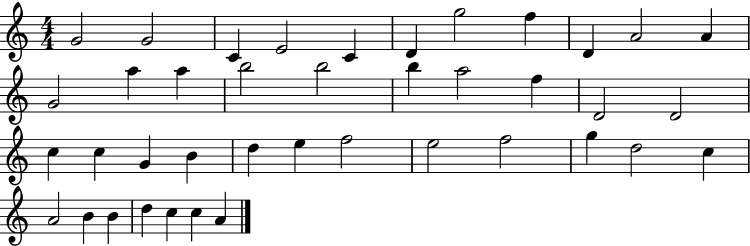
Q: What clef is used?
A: treble